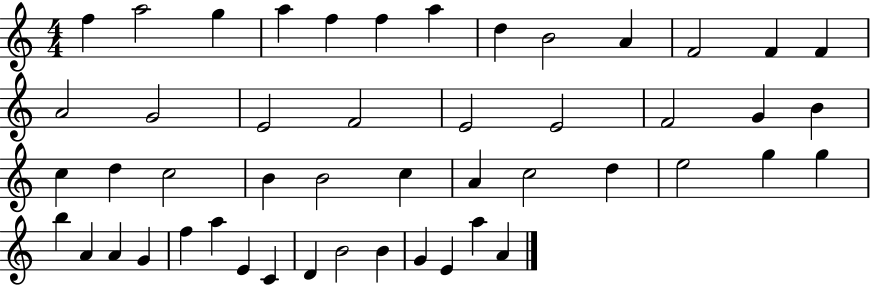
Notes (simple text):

F5/q A5/h G5/q A5/q F5/q F5/q A5/q D5/q B4/h A4/q F4/h F4/q F4/q A4/h G4/h E4/h F4/h E4/h E4/h F4/h G4/q B4/q C5/q D5/q C5/h B4/q B4/h C5/q A4/q C5/h D5/q E5/h G5/q G5/q B5/q A4/q A4/q G4/q F5/q A5/q E4/q C4/q D4/q B4/h B4/q G4/q E4/q A5/q A4/q